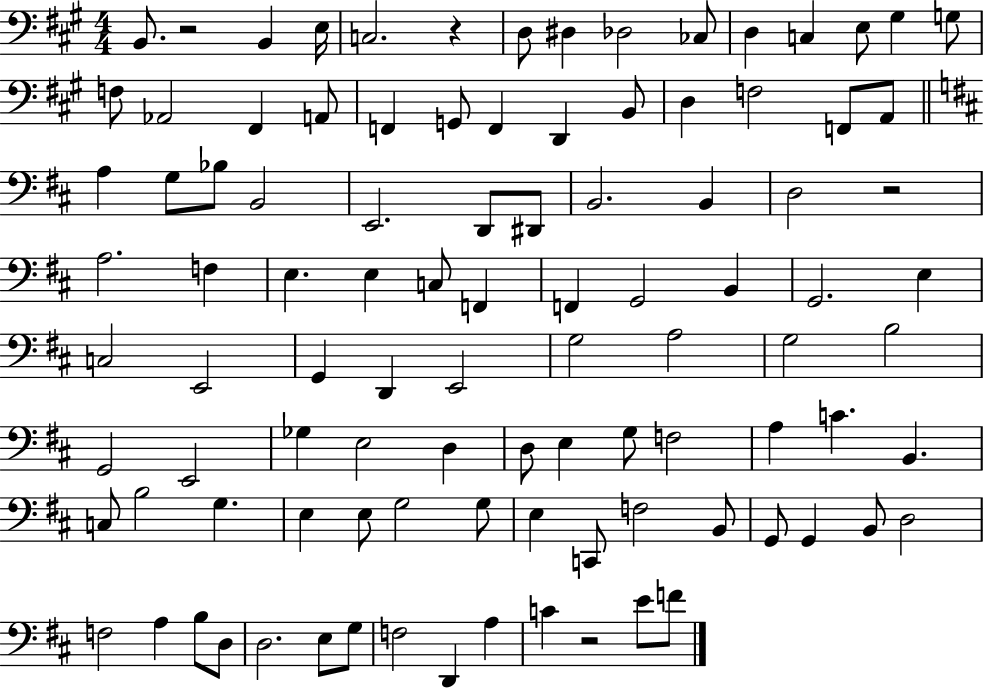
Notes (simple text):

B2/e. R/h B2/q E3/s C3/h. R/q D3/e D#3/q Db3/h Cb3/e D3/q C3/q E3/e G#3/q G3/e F3/e Ab2/h F#2/q A2/e F2/q G2/e F2/q D2/q B2/e D3/q F3/h F2/e A2/e A3/q G3/e Bb3/e B2/h E2/h. D2/e D#2/e B2/h. B2/q D3/h R/h A3/h. F3/q E3/q. E3/q C3/e F2/q F2/q G2/h B2/q G2/h. E3/q C3/h E2/h G2/q D2/q E2/h G3/h A3/h G3/h B3/h G2/h E2/h Gb3/q E3/h D3/q D3/e E3/q G3/e F3/h A3/q C4/q. B2/q. C3/e B3/h G3/q. E3/q E3/e G3/h G3/e E3/q C2/e F3/h B2/e G2/e G2/q B2/e D3/h F3/h A3/q B3/e D3/e D3/h. E3/e G3/e F3/h D2/q A3/q C4/q R/h E4/e F4/e